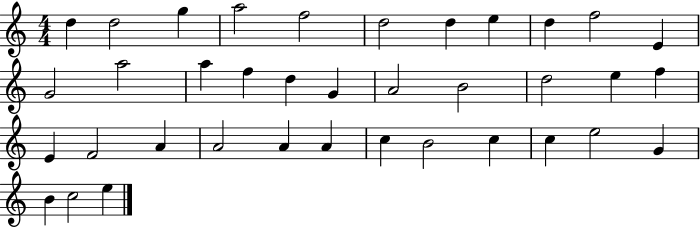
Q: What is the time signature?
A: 4/4